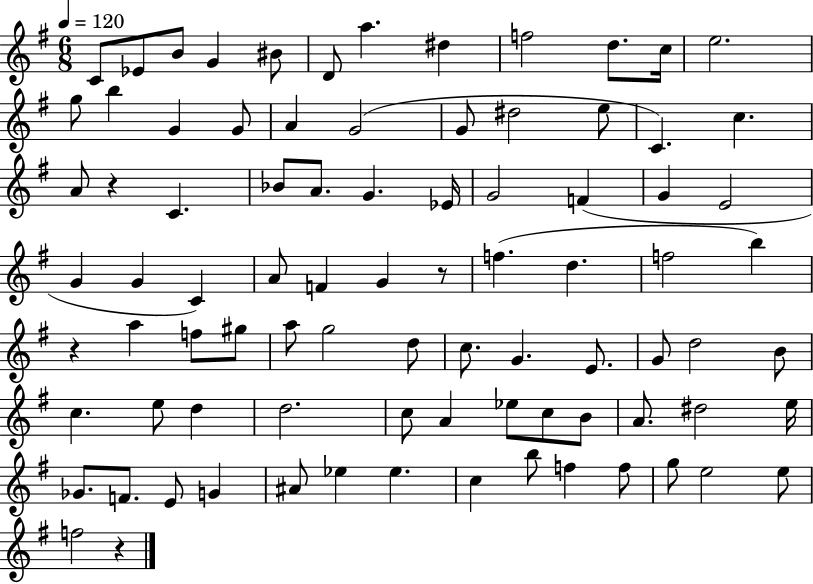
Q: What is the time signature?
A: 6/8